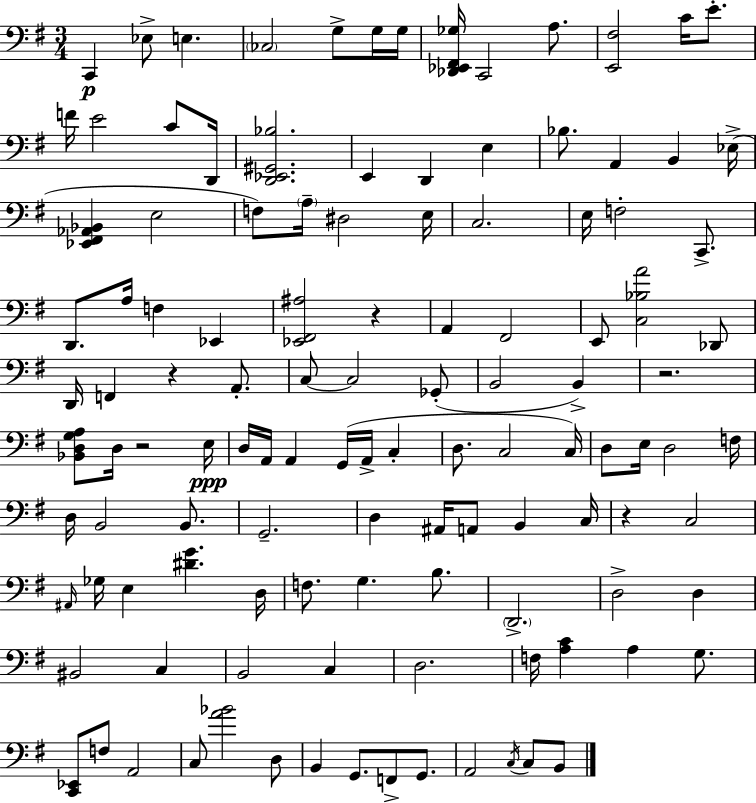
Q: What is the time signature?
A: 3/4